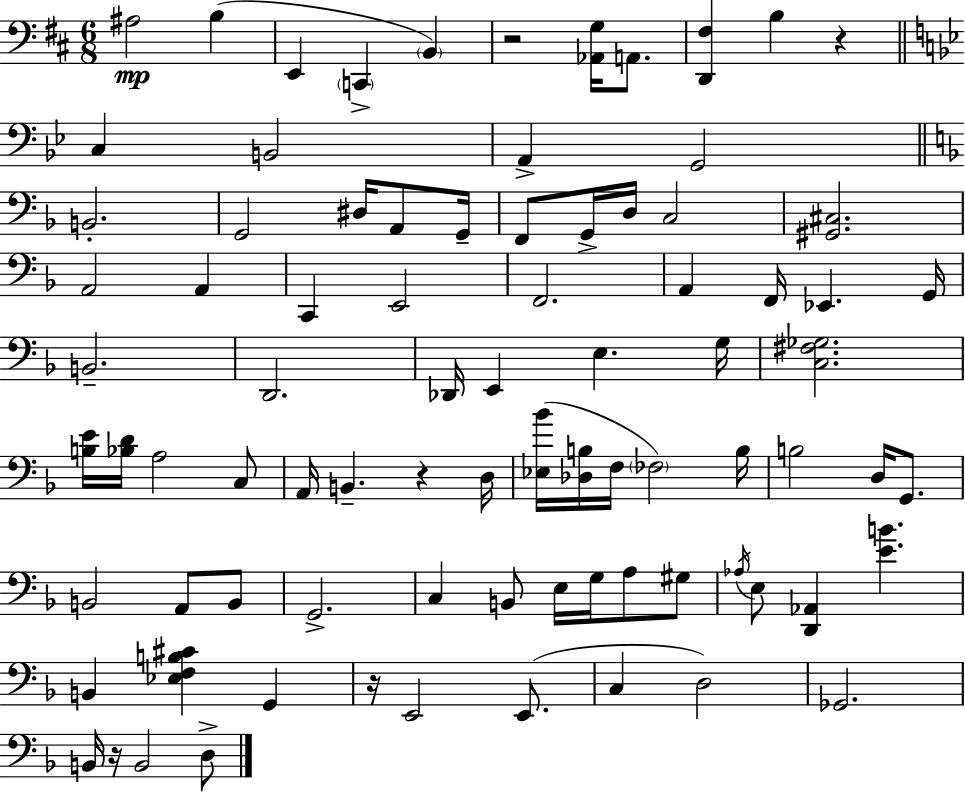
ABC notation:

X:1
T:
M:6/8
L:1/8
K:D clef=bass
!mp!^A,4 (B,2 | E,,2 !accent!=C,,2 B,,2) | z4 [_A,,G,]/2 =A,,3/2 | [D,,F,]2 B,2 z2 ||
K:Gm clef=bass
C,2 =B,,4 | !accent!A,,2 G,,4 ||
K:F clef=bass
.=B,,6 | G,,4 ^D,/2 A,, !tenuto!G,,/2 | F,, !accent!G,,/2 D,/2 C,4 | [^G,,^C,]6 |
A,,4 A,,2 | C,,2 E,,4 | F,,6 | A,,2 F,,/2 _E,,3 G,,/2 |
!tenuto!=B,,6 | D,,6 | _D,,/2 E,,2 E,3 G,/2 | [C,^F,_G,]6 |
[=B,E]/2 [_B,D]/2 A,4 C, | A,,/2 !tenuto!=B,,3 z2 D,/2 | ([_E,B]/2 [_D,=B,]/2 F,/2 _F,4) =B,/2 | =B,4 D,/2 G,,3/2 |
=B,,4 A,, =B,, | !accent!G,,6 | C,2 =B,, E,/2 G,/2 A, ^G, | {/_A,/2} E, [D,,_A,,]2 [E=B]3 |
=B,,2 [_E,F,=B,^C]2 G,,2 | z/2 E,,4 (E,,3/2 | C,2 D,4) | _G,,6 |
=B,,/2 z/2 =B,,4 !accent!D, |]